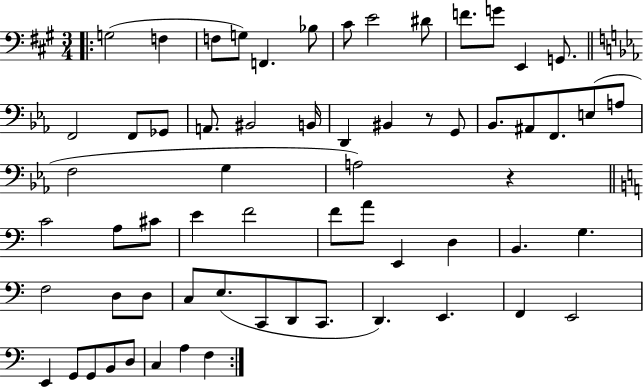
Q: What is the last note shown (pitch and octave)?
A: F3